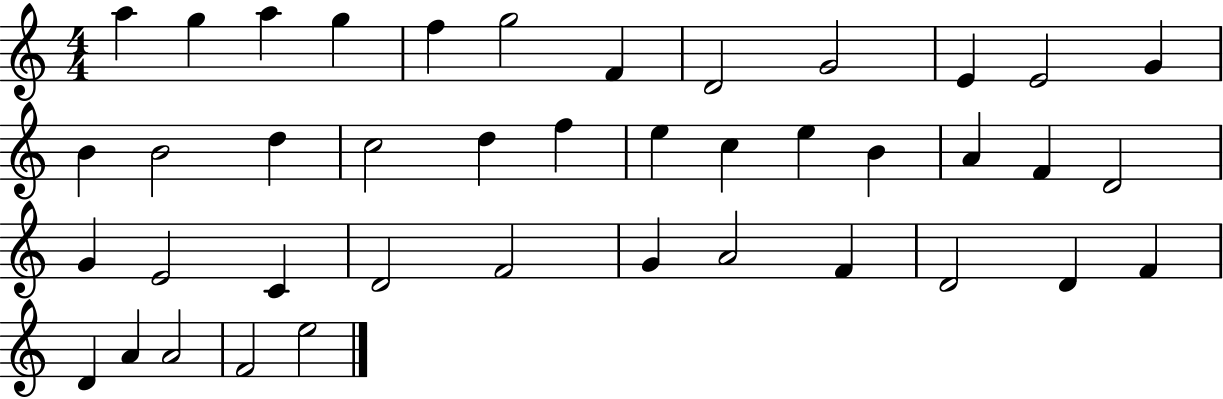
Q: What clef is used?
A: treble